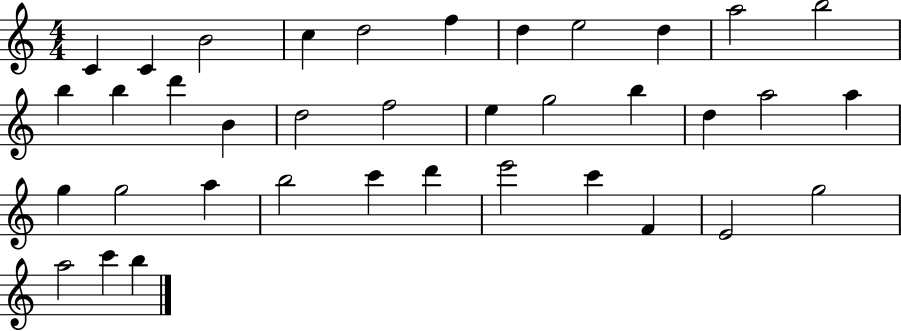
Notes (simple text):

C4/q C4/q B4/h C5/q D5/h F5/q D5/q E5/h D5/q A5/h B5/h B5/q B5/q D6/q B4/q D5/h F5/h E5/q G5/h B5/q D5/q A5/h A5/q G5/q G5/h A5/q B5/h C6/q D6/q E6/h C6/q F4/q E4/h G5/h A5/h C6/q B5/q